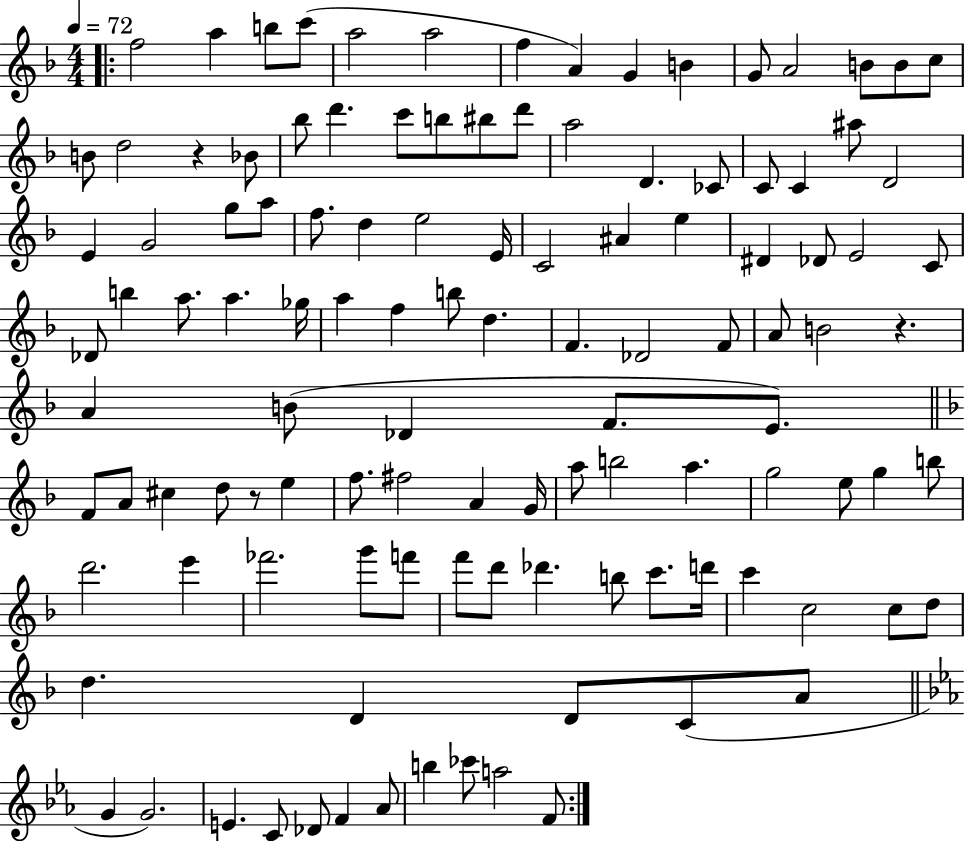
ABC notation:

X:1
T:
M:4/4
L:1/8
Q:1/4=72
K:F
|: f4 a2 =b (c' | a4 a4 | f2 A2) G2 =B2 | G A4 =B =B c |
=B d4 z2 _B | b d'3 c' =b ^b d' | a4 D3 _C | C C2 ^a D4 |
E2 G4 g a | f3/2 d2 e4 E/2 | C4 ^A2 e2 | ^D2 _D E4 C |
_D =b2 a3/2 a3 _g/2 | a2 f2 =b d3 | F3 _D4 F | A =B4 z3 |
A2 (=B _D2 F3/2 E3/2) ||
K:F
F A ^c2 d z e2 | f3/2 ^f4 A2 G/2 | a =b4 a3 | g4 e g2 =b |
d'6 e'2 | _f'6 g' =f' | f' d' _d'3 =b c'3/2 =d'/2 | c'2 c4 c d |
d3 D2 D (C A ||
K:Eb
G2 G6) | =E3 C _D F2 A | =b2 _c' =a4 F :|